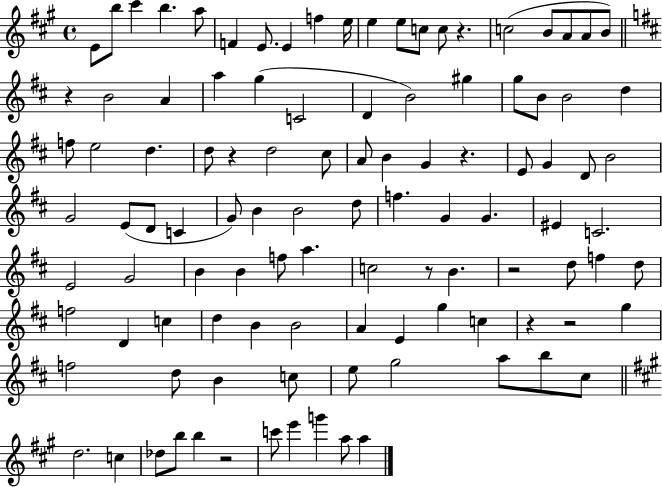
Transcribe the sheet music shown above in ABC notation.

X:1
T:
M:C
L:1/8
K:A
E b c'2 b3 a | =F2 E3/2 E2 =f2 e/2 | e2 e =c =c z3 | (=c4 B A A B) ||
K:Bm
z2 B4 A2 | a2 (g2 =C4 | D2 B4) ^g2 | g B B4 d2 |
=f e4 d3 | d z2 d4 c | A B2 G2 z3 | E G2 D B4 |
G4 (E D =C2 | G) B2 B4 d | =f3 G2 G3 | ^E2 =C6 |
E4 G4 | B2 B2 =f a3 | =c4 z B3 | z4 d =f2 d |
=f4 D2 =c2 | d2 B2 B4 | A2 E2 g2 =c2 | z2 z4 g2 |
=f4 d B2 =c | e g4 a b c ||
K:A
d6 =c2 | _d b b2 z4 | =c' e'2 =g'2 a a2 |]